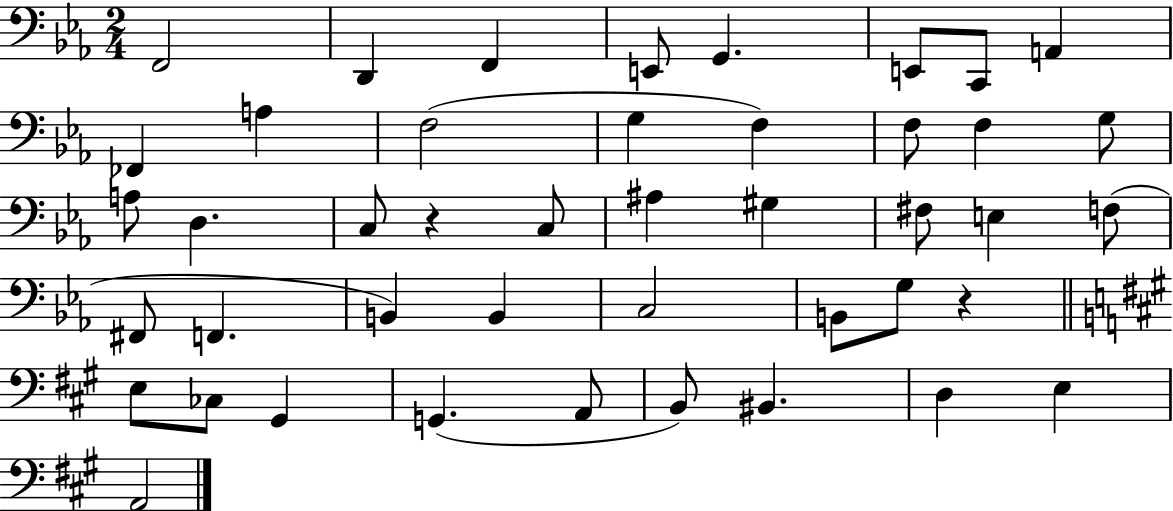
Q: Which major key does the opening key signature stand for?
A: Eb major